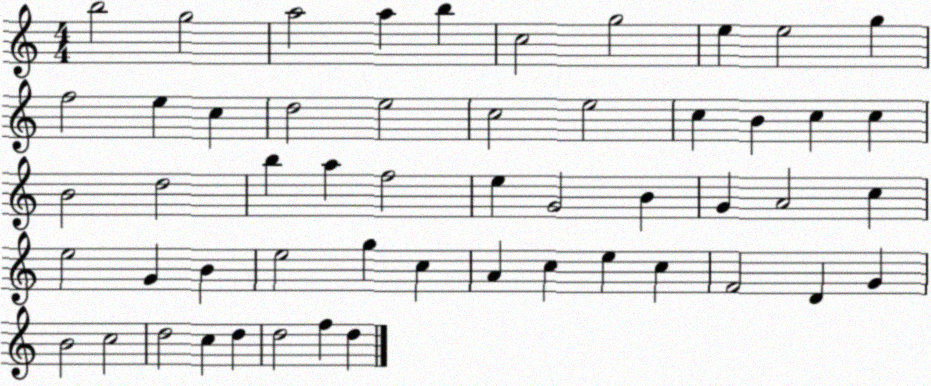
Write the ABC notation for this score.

X:1
T:
M:4/4
L:1/8
K:C
b4 g4 | a4 a2 b2 | c4 g4 | e2 e4 g2 |
f4 e2 c2 | d4 e4 | c4 e4 | c2 B2 c2 c2 |
B4 d4 | b2 a2 f4 | e2 G4 B2 | G2 A4 c2 |
e4 G2 B2 | e4 g2 c2 | A2 c2 e2 c2 | F4 D2 G2 |
B4 c4 | d4 c2 d2 | d4 f2 d2 |]